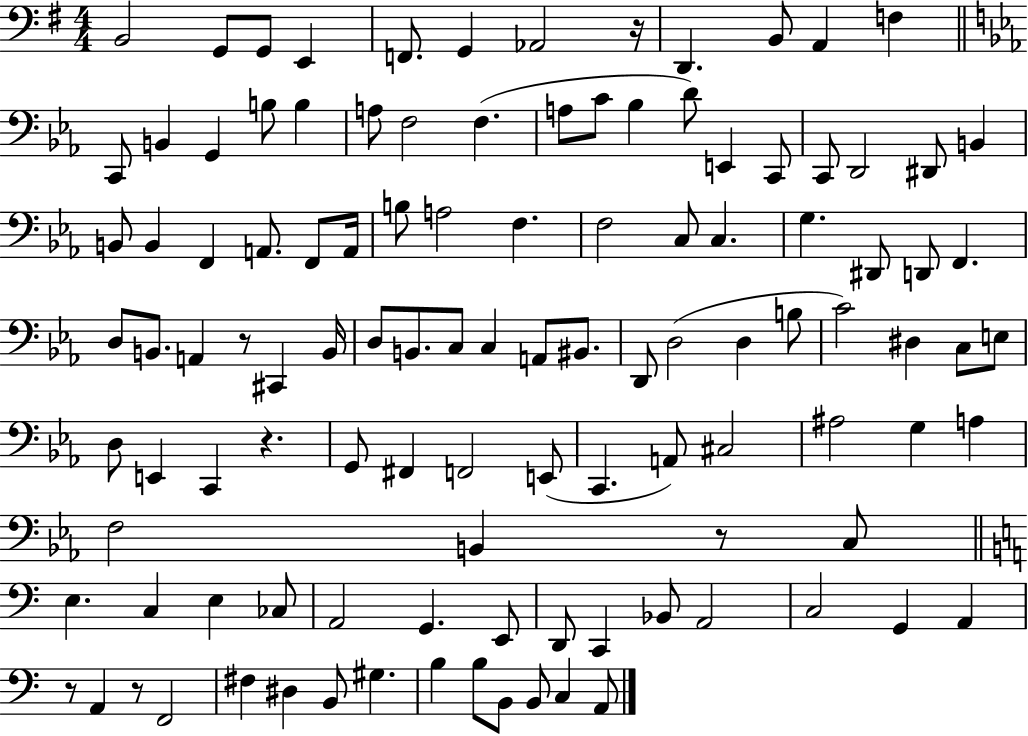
X:1
T:
M:4/4
L:1/8
K:G clef=bass
B,,4 G,, G,, E,,2 | =F,,3/2 G,,2 _A,,4 z/2 | D,,3 B,, A,,2 =F,2 ||
K:Eb clef=bass
C,, =B,,2 G,,2 =B, =B,2 | =A, F,4 (F,3 | =A, C B,2 D) =E,,2 C,, | C,, D,,4 ^D,, =B,,2 |
=B,, =B,,2 F,,2 =A,,3/2 F,, =A,,/2 | =B, =A,4 F,3 | F,4 C, C,3 | G,3 ^D,, =D,, F,,3 |
D, =B,,3/2 =A,,2 z ^C,,2 =B,,/2 | D, =B,,3/2 C, C,2 =A,, ^B,,3/2 | D,, (D,4 D,2 =B, | C4) ^D,2 C, =E, |
D, =E,,2 C,,2 z3 | G,, ^F,,2 =F,,4 (=E,, | C,,3 =A,,) ^C,4 | ^A,4 G,2 =A,2 |
F,4 =B,,2 z C, ||
K:C clef=bass
E,3 C,2 E,2 _C, | A,,4 G,,3 E,, | D,, C,,2 _B,, A,,4 | C,4 G,,2 A,,2 |
z A,,2 z F,,4 | ^F,2 ^D,2 B,, ^G,3 | B,2 B, B,, B,, C,2 A,, |]